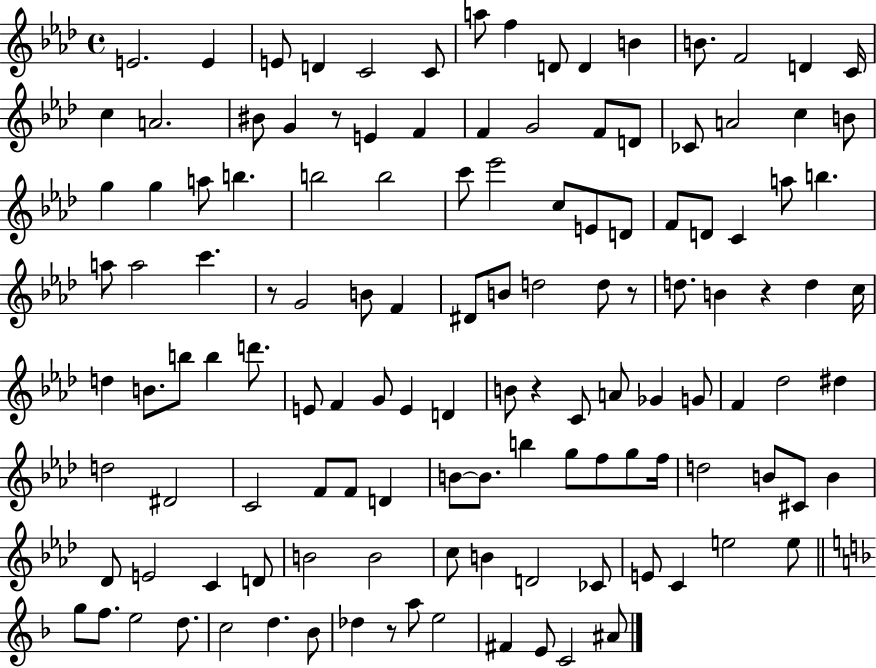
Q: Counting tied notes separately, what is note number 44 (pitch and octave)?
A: A5